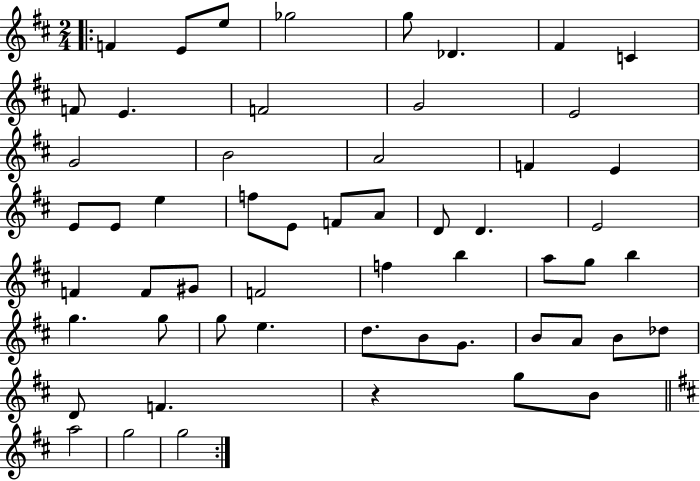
{
  \clef treble
  \numericTimeSignature
  \time 2/4
  \key d \major
  \repeat volta 2 { \bar ".|:" f'4 e'8 e''8 | ges''2 | g''8 des'4. | fis'4 c'4 | \break f'8 e'4. | f'2 | g'2 | e'2 | \break g'2 | b'2 | a'2 | f'4 e'4 | \break e'8 e'8 e''4 | f''8 e'8 f'8 a'8 | d'8 d'4. | e'2 | \break f'4 f'8 gis'8 | f'2 | f''4 b''4 | a''8 g''8 b''4 | \break g''4. g''8 | g''8 e''4. | d''8. b'8 g'8. | b'8 a'8 b'8 des''8 | \break d'8 f'4. | r4 g''8 b'8 | \bar "||" \break \key b \minor a''2 | g''2 | g''2 | }
}